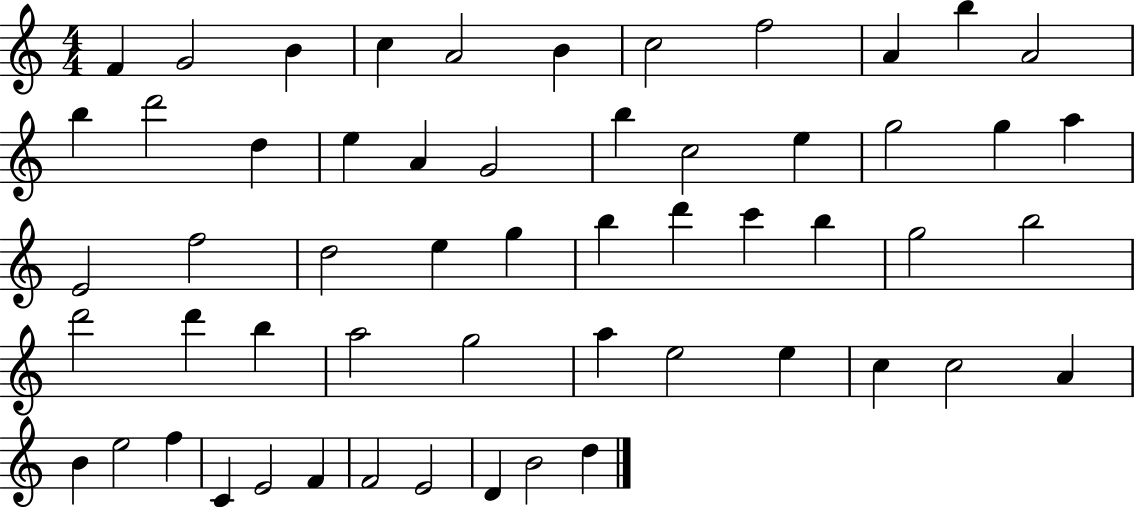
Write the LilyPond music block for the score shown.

{
  \clef treble
  \numericTimeSignature
  \time 4/4
  \key c \major
  f'4 g'2 b'4 | c''4 a'2 b'4 | c''2 f''2 | a'4 b''4 a'2 | \break b''4 d'''2 d''4 | e''4 a'4 g'2 | b''4 c''2 e''4 | g''2 g''4 a''4 | \break e'2 f''2 | d''2 e''4 g''4 | b''4 d'''4 c'''4 b''4 | g''2 b''2 | \break d'''2 d'''4 b''4 | a''2 g''2 | a''4 e''2 e''4 | c''4 c''2 a'4 | \break b'4 e''2 f''4 | c'4 e'2 f'4 | f'2 e'2 | d'4 b'2 d''4 | \break \bar "|."
}